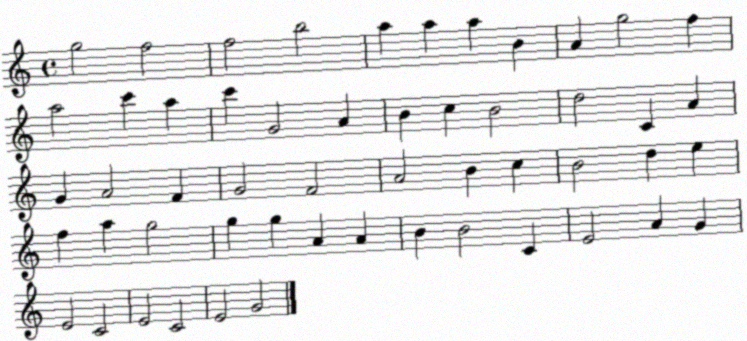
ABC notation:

X:1
T:
M:C
L:1/8
K:C
g4 f4 | f4 b4 | a2 a2 a2 B2 | A2 g4 f2 |
a4 c'2 a2 | c'2 G4 A2 | B2 c2 B4 | d4 C2 A2 |
G2 A4 F2 | G4 F4 | A4 B2 c2 | B4 d2 e2 |
f2 a2 g4 | g2 g2 A2 A2 | B2 B4 C2 | E4 A2 G2 |
E4 C4 | E4 C4 | E4 G4 |]